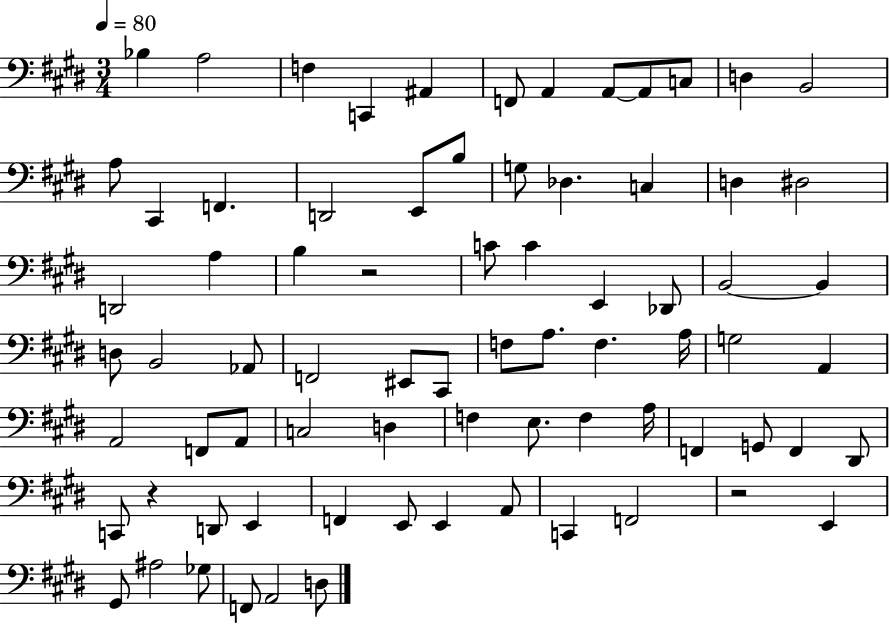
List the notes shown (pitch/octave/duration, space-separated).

Bb3/q A3/h F3/q C2/q A#2/q F2/e A2/q A2/e A2/e C3/e D3/q B2/h A3/e C#2/q F2/q. D2/h E2/e B3/e G3/e Db3/q. C3/q D3/q D#3/h D2/h A3/q B3/q R/h C4/e C4/q E2/q Db2/e B2/h B2/q D3/e B2/h Ab2/e F2/h E#2/e C#2/e F3/e A3/e. F3/q. A3/s G3/h A2/q A2/h F2/e A2/e C3/h D3/q F3/q E3/e. F3/q A3/s F2/q G2/e F2/q D#2/e C2/e R/q D2/e E2/q F2/q E2/e E2/q A2/e C2/q F2/h R/h E2/q G#2/e A#3/h Gb3/e F2/e A2/h D3/e